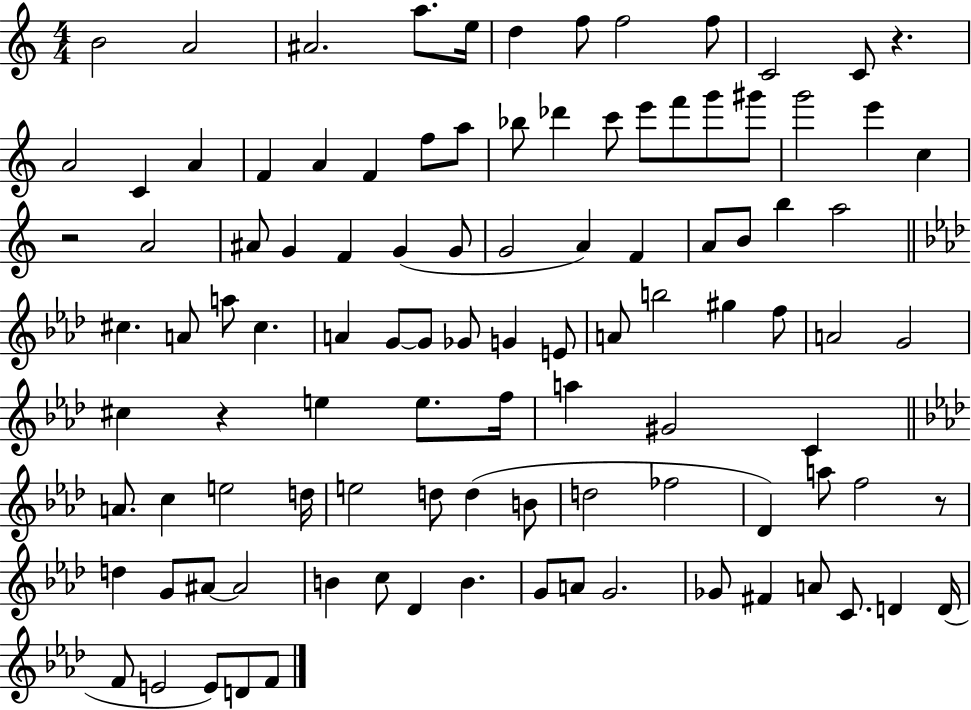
B4/h A4/h A#4/h. A5/e. E5/s D5/q F5/e F5/h F5/e C4/h C4/e R/q. A4/h C4/q A4/q F4/q A4/q F4/q F5/e A5/e Bb5/e Db6/q C6/e E6/e F6/e G6/e G#6/e G6/h E6/q C5/q R/h A4/h A#4/e G4/q F4/q G4/q G4/e G4/h A4/q F4/q A4/e B4/e B5/q A5/h C#5/q. A4/e A5/e C#5/q. A4/q G4/e G4/e Gb4/e G4/q E4/e A4/e B5/h G#5/q F5/e A4/h G4/h C#5/q R/q E5/q E5/e. F5/s A5/q G#4/h C4/q A4/e. C5/q E5/h D5/s E5/h D5/e D5/q B4/e D5/h Fb5/h Db4/q A5/e F5/h R/e D5/q G4/e A#4/e A#4/h B4/q C5/e Db4/q B4/q. G4/e A4/e G4/h. Gb4/e F#4/q A4/e C4/e. D4/q D4/s F4/e E4/h E4/e D4/e F4/e